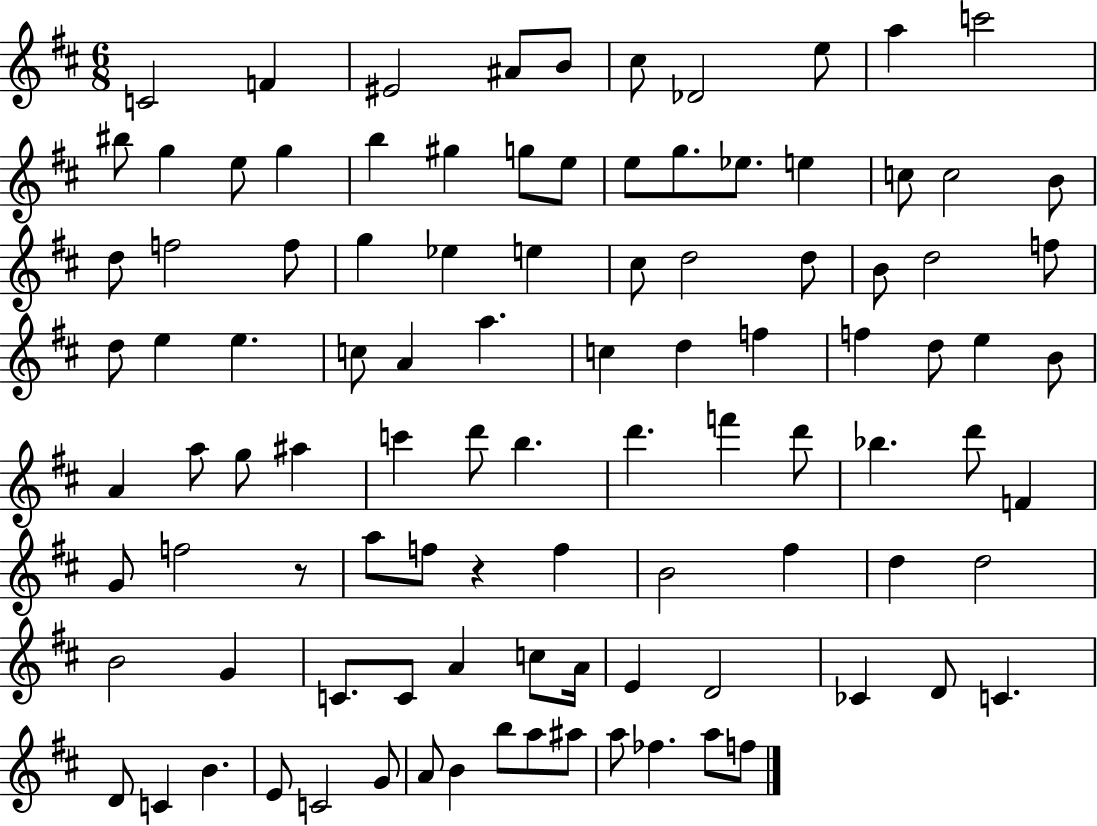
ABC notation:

X:1
T:
M:6/8
L:1/8
K:D
=C4 =F2 | ^E4 ^A B | c _D4 e | a2 =c'4 |
^b g2 e g2 | b2 ^g2 =g e | e g3/2 _e3/2 =e2 | =c =c4 B |
d =f4 =f | g2 _e2 =e2 | c d4 d | B d4 =f |
d e2 e3 | =c A2 a3 | =c2 d2 =f2 | =f2 d e2 B |
A2 a g ^a2 | =c'2 d' b3 | d'3 =f'2 d' | _b3 d' =F2 |
G =f4 z | a =f z2 =f2 | B4 f2 | d2 d4 |
B4 G2 | =C3/2 =C A2 =c A/2 | E2 D4 | _C2 D =C3 |
D =C2 B3 | E =C4 G | A B2 b a ^a | a _f3 a =f |]